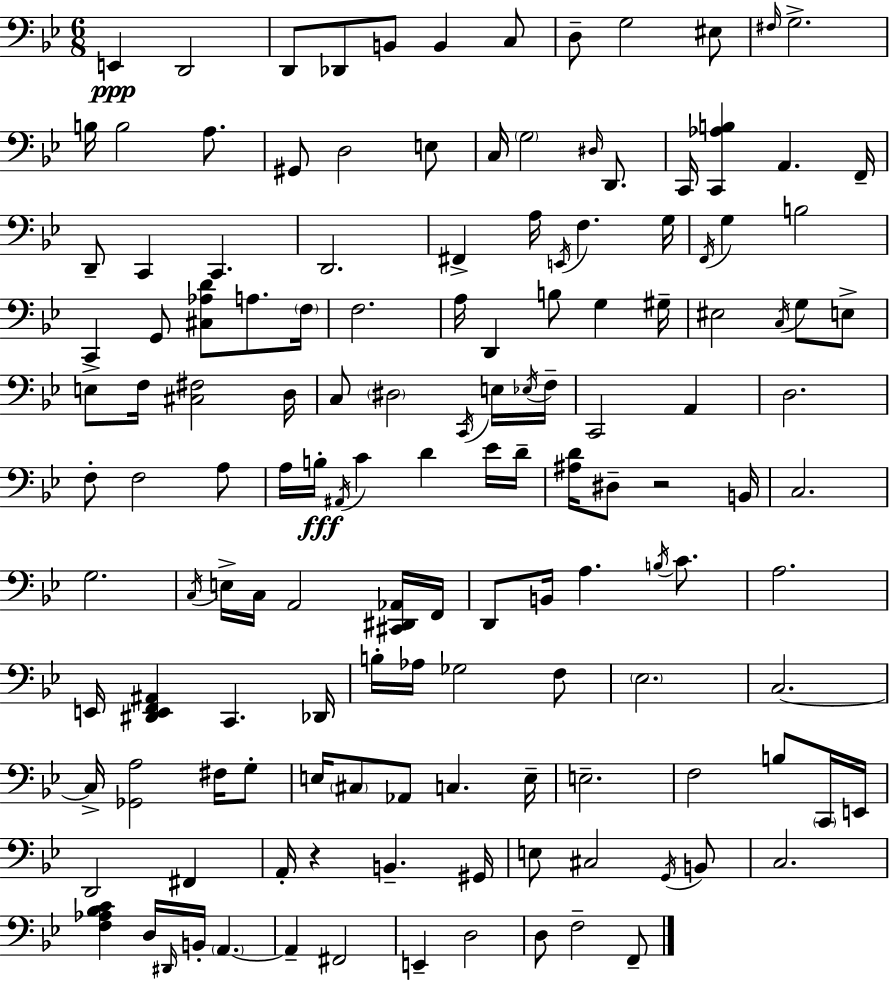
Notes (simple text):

E2/q D2/h D2/e Db2/e B2/e B2/q C3/e D3/e G3/h E#3/e {F#3/s} G3/h. B3/s B3/h A3/e. G#2/e D3/h E3/e C3/s G3/h {D#3/s} D2/e. C2/s [C2,Ab3,B3]/q A2/q. F2/s D2/e C2/q C2/q. D2/h. F#2/q A3/s {E2/s} F3/q. G3/s {F2/s} G3/q B3/h C2/q G2/e [C#3,Ab3,D4]/e A3/e. F3/s F3/h. A3/s D2/q B3/e G3/q G#3/s E#3/h {C3/s} G3/e E3/e E3/e F3/s [C#3,F#3]/h D3/s C3/e D#3/h {C2/s} E3/s {Eb3/s} F3/s C2/h A2/q D3/h. F3/e F3/h A3/e A3/s B3/s {A#2/s} C4/q D4/q Eb4/s D4/s [A#3,D4]/s D#3/e R/h B2/s C3/h. G3/h. {C3/s} E3/s C3/s A2/h [C#2,D#2,Ab2]/s F2/s D2/e B2/s A3/q. {B3/s} C4/e. A3/h. E2/s [D#2,E2,F2,A#2]/q C2/q. Db2/s B3/s Ab3/s Gb3/h F3/e Eb3/h. C3/h. C3/s [Gb2,A3]/h F#3/s G3/e E3/s C#3/e Ab2/e C3/q. E3/s E3/h. F3/h B3/e C2/s E2/s D2/h F#2/q A2/s R/q B2/q. G#2/s E3/e C#3/h {G2/s} B2/e C3/h. [F3,Ab3,Bb3,C4]/q D3/s {D#2/s} B2/s A2/q. A2/q F#2/h E2/q D3/h D3/e F3/h F2/e